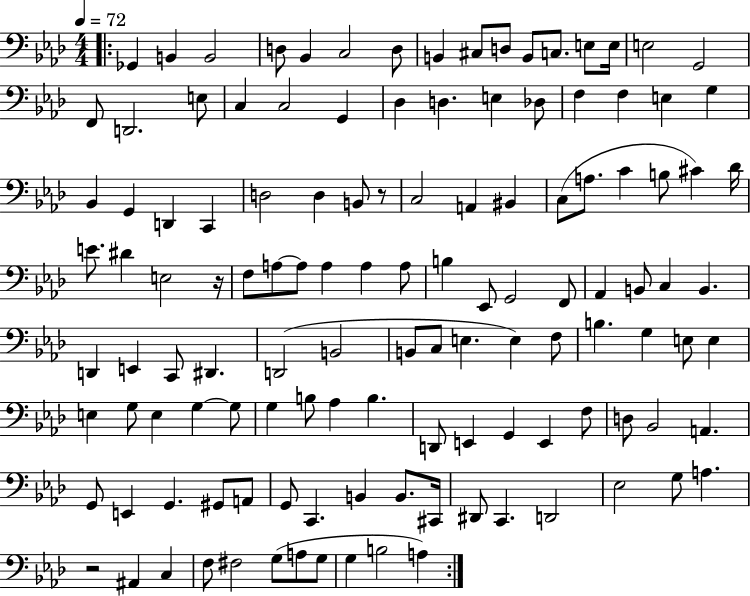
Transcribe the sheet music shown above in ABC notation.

X:1
T:
M:4/4
L:1/8
Q:1/4=72
K:Ab clef=bass
|: _G,,2 =B,,2 =B,,4 | =D, B,,2 C,4 =D, | =B,,2 ^C, =D, =B,, =C,3/2 =E, =E,/2 | =E,4 G,,4 |
F,, =D,,6 =E, | C,2 C,4 G,,2 | D,2 =D,3 =E,2 _D, | F,2 F,2 =E,2 G,2 |
B,,2 G,,2 =D,,2 C,,2 | =D,4 =D,2 =B,, z | C,4 =A,,2 ^B,,2 | (C, =A,3/2 C2 =B, ^C2) D/2 |
=E3/2 ^D2 =E,4 z/2 | F, =A,- =A, =A,2 =A,2 =A, | =B,2 E,, G,,4 F,, | A,,2 =B,, C,2 =B,,3 |
=D,,2 =E,,2 C,, ^D,,3 | (=D,,4 =B,,4 | =B,, C, =E,3 =E,2) F, | =B,3 G,2 =E, =E,2 |
=E,2 G, =E,2 G,2- G, | G,2 =B, A,2 =B,3 | =D,, =E,,2 G,,2 =E,,2 F, | =D, B,,4 =A,,3 |
G,, =E,,2 G,,3 ^G,, =A,, | G,, C,,3 =B,,2 =B,,3/2 ^C,,/2 | ^D,, C,,3 =D,,4 | E,4 G, =A,3 |
z4 ^A,,2 C,2 | F, ^F,4 (G, =A, G, | G,2 =B,4 =A,2) :|